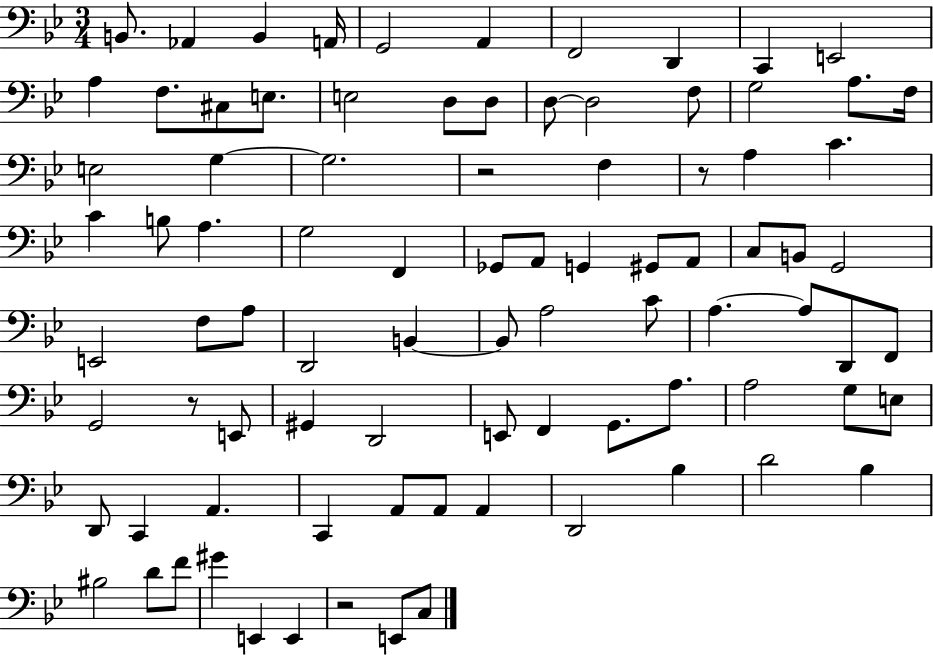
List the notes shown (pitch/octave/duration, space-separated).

B2/e. Ab2/q B2/q A2/s G2/h A2/q F2/h D2/q C2/q E2/h A3/q F3/e. C#3/e E3/e. E3/h D3/e D3/e D3/e D3/h F3/e G3/h A3/e. F3/s E3/h G3/q G3/h. R/h F3/q R/e A3/q C4/q. C4/q B3/e A3/q. G3/h F2/q Gb2/e A2/e G2/q G#2/e A2/e C3/e B2/e G2/h E2/h F3/e A3/e D2/h B2/q B2/e A3/h C4/e A3/q. A3/e D2/e F2/e G2/h R/e E2/e G#2/q D2/h E2/e F2/q G2/e. A3/e. A3/h G3/e E3/e D2/e C2/q A2/q. C2/q A2/e A2/e A2/q D2/h Bb3/q D4/h Bb3/q B#3/h D4/e F4/e G#4/q E2/q E2/q R/h E2/e C3/e